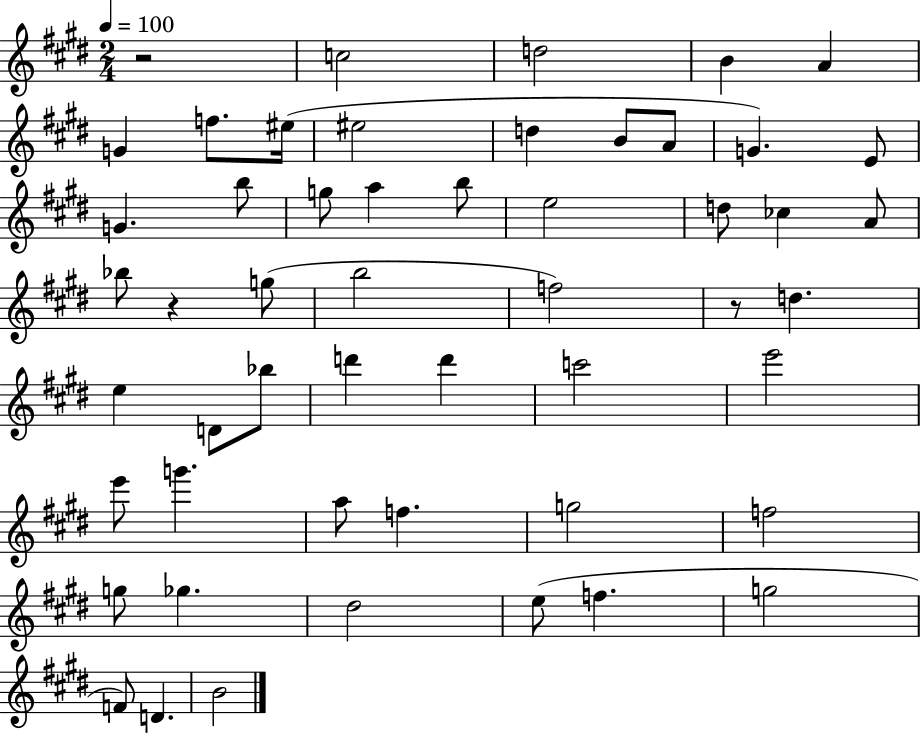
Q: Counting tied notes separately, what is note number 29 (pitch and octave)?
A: D4